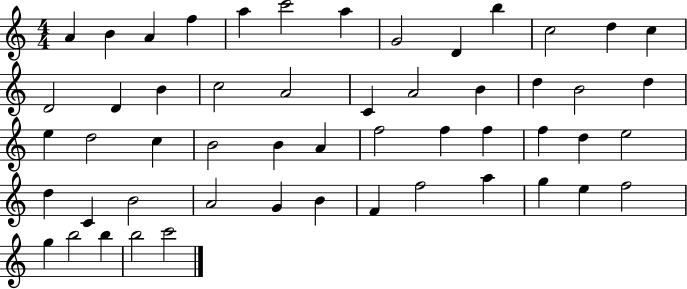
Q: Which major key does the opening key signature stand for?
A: C major